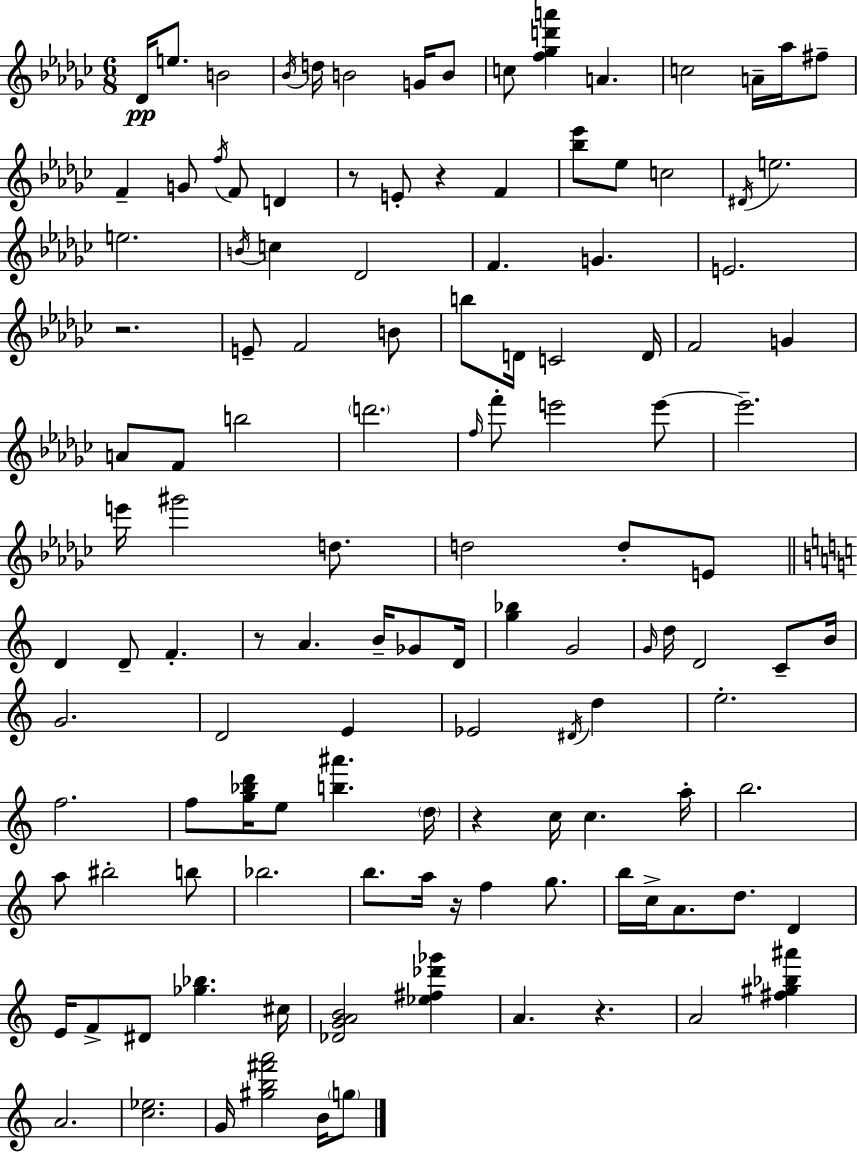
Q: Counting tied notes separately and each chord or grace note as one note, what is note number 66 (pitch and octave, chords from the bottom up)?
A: [G5,Bb5]